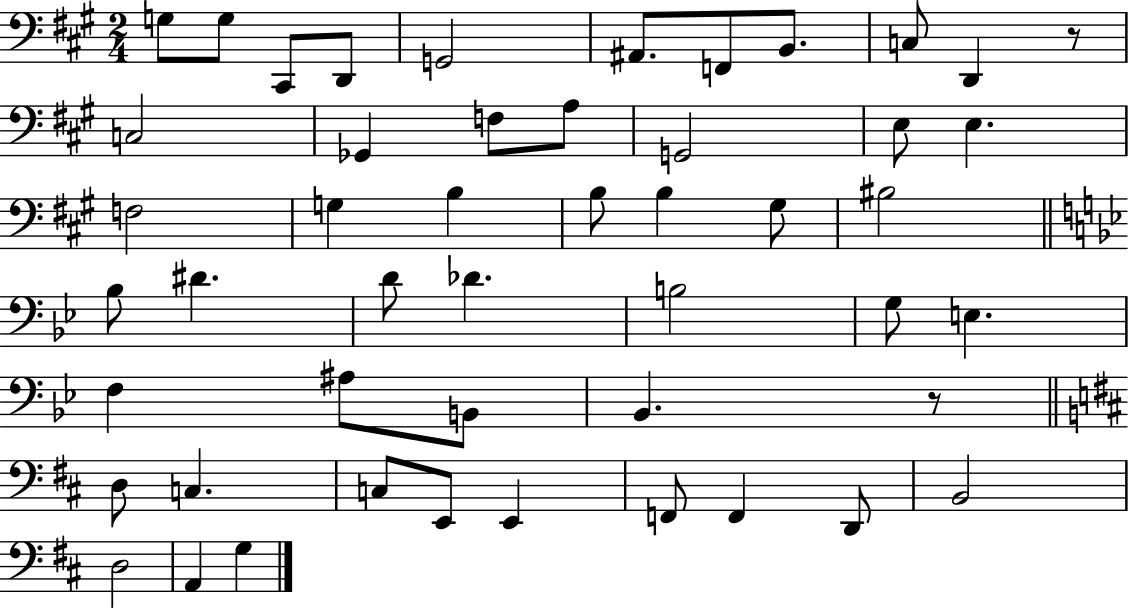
G3/e G3/e C#2/e D2/e G2/h A#2/e. F2/e B2/e. C3/e D2/q R/e C3/h Gb2/q F3/e A3/e G2/h E3/e E3/q. F3/h G3/q B3/q B3/e B3/q G#3/e B#3/h Bb3/e D#4/q. D4/e Db4/q. B3/h G3/e E3/q. F3/q A#3/e B2/e Bb2/q. R/e D3/e C3/q. C3/e E2/e E2/q F2/e F2/q D2/e B2/h D3/h A2/q G3/q